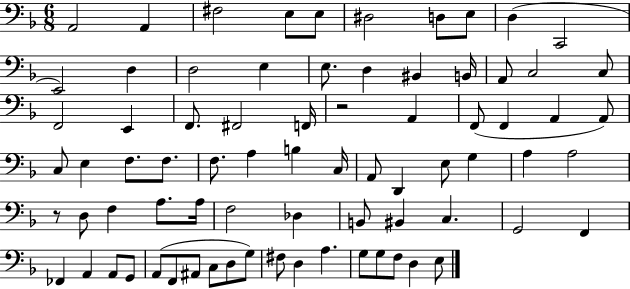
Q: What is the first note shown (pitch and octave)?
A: A2